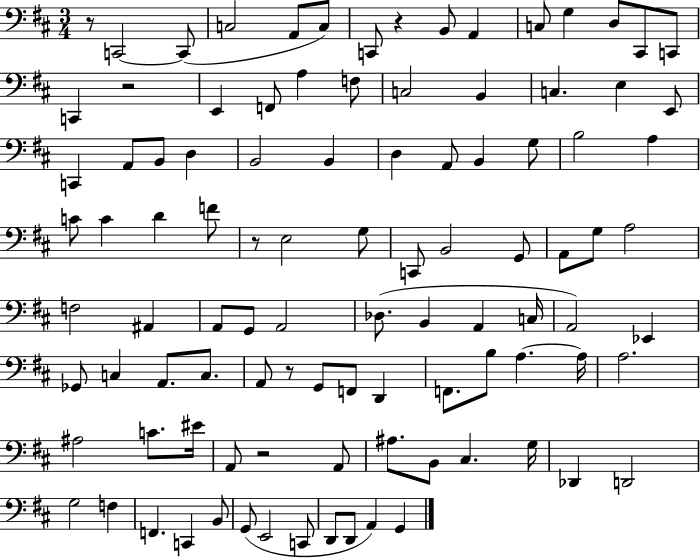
X:1
T:
M:3/4
L:1/8
K:D clef=bass
z =C,,4- (=C,, | =C,4 A,, =C,) | =C,, z2 B,, A,,2 | =C, G,2 D, ^C,, =C,, |
=C,,2 z4 | E,,2 =F,, A,2 =F, | =C,4 B,,2 | =C,3 E,2 E,, |
=C,,2 A,, B,, D,2 | B,,4 B,,2 | D,2 A,, B,,2 G, | B,4 A,2 |
=C =C2 D2 =F | z E,4 G, | =C,, B,,4 G,, | A,, G, A,4 |
=F,4 ^A,,2 | A,, G,, A,,4 | (_D,3/2 B,,2 A,,2 =C,/2 | A,,4) _E,,2 |
_G,, =C,2 A,,3/2 =C,3/2 | A,, z G,, =F,, D,,2 | =F,,3/2 B, A,3- A,/2 | A,6 |
^A,4 =C3/2 ^E/2 | A,, z4 A,, | ^A,3/2 B,, C,3 G,/2 | _D,,2 =D,,4 |
G,4 =F,2 | =F,,3 =C,,2 B,, | (G,, E,,4 =C,, | D,, D,, A,,2) G,,2 |]